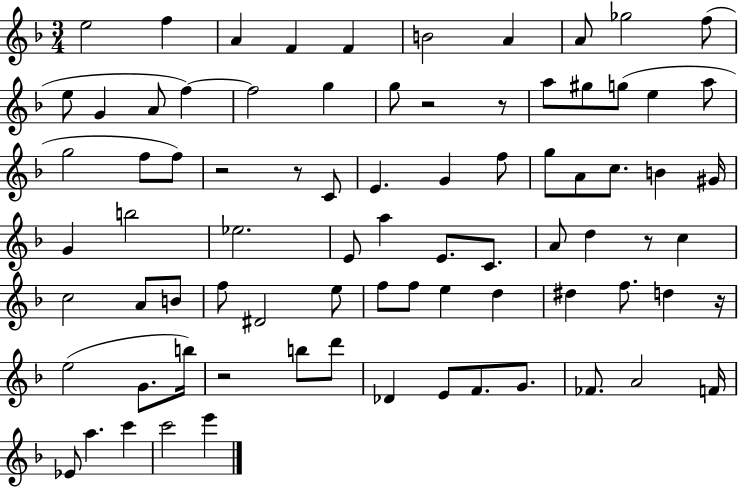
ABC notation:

X:1
T:
M:3/4
L:1/8
K:F
e4 f2 | A2 F2 F2 | =B4 A2 | A _g4 (f |
e G2 A f2-) | f4 g2 | g z4 z | a ^g (=g e2 a |
g4 f f) | z4 z C | E3 G2 f | g A c3/2 =B2 ^G/2 |
G2 =b4 | _e6 | E a2 E3/2 C3/2 | A d2 z c2 |
c4 A =B | f ^D4 e | f f e2 d2 | ^d2 f3/2 =d2 z/2 |
(e4 G3/2 =b/2) | z4 =b d' | _D2 E F3/2 G3/2 | _F3/2 A4 =F/2 |
_E a3 c'2 | c'4 e'2 |]